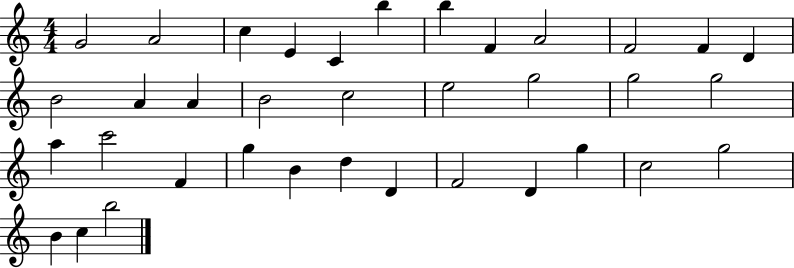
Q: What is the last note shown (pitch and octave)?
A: B5